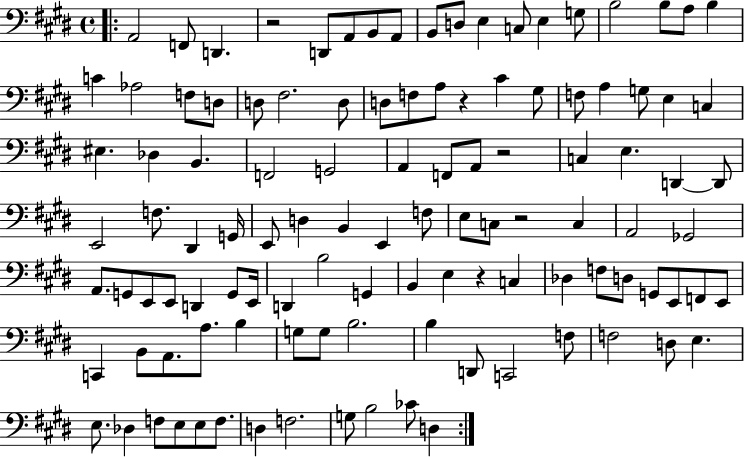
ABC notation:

X:1
T:
M:C
L:1/8
K:E clef=bass
|: A,,4 =F,, =D,,3 | z4 =D,, A,, B,, A,, | B,, =D, E,2 =C, E,2 =G, | B,4 B, A, B,2 |
=C2 _A,4 =F, =D, | =D, F,6 =D, | =D, =F, A, z2 C2 G, | =F, A,2 =G, E,2 =C,2 |
^E,3 _D,2 B,,3 | =F,,4 =G,,4 | A,,2 =F,, A,, z4 | =C,2 E,3 =D,,2- =D,, |
E,,4 =F,3/2 D,,2 =G,,/2 | E,, =D,2 B,,2 E,,2 =F, | E, =C, z4 =C,2 | A,,4 _G,,4 |
A,,3/2 =G,, E,, E,, =D,,2 =G,, E,,/2 | =D,,2 B,4 =G,,2 | B,,2 E,2 z2 =C,2 | _D,2 =F, =D, =G,, E,, =F,, E,, |
=C,,2 B,, A,,3/2 A,3/2 B,2 | =G, =G, B,6 | B,2 =D,, =C,,4 =F, | =F,4 =D, E,3 |
E,3/2 _D,2 =F, E, E, =F,3/2 | =D,2 =F,6 | =G, B,4 _C =D,2 :|